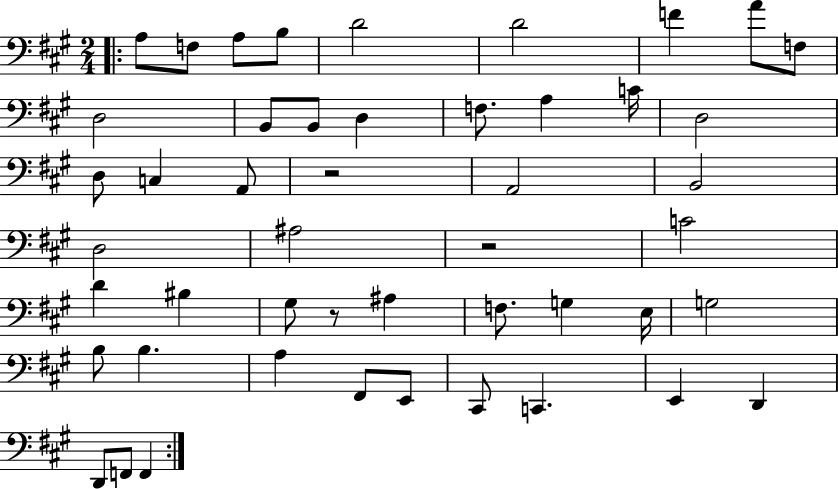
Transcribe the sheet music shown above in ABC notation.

X:1
T:
M:2/4
L:1/8
K:A clef=bass
|: A, =F, A, B, | D4 | D4 | =F2 A =F, |
D,4 | B,, B,, D,2 | =F,3/2 A,2 =C/2 | D,4 |
D, =C,2 A,, | z4 | A,,4 | B,,4 |
D,4 | ^A,4 | z4 | =C4 |
D2 ^B,2 | G, z ^A,2 | =F,3/2 =G,2 E,/2 | =G,4 |
B, B,3 | A,2 F,, E,, | C,, =C,,3 | E,,2 D,,2 |
D,, =F,, =F,,2 :|